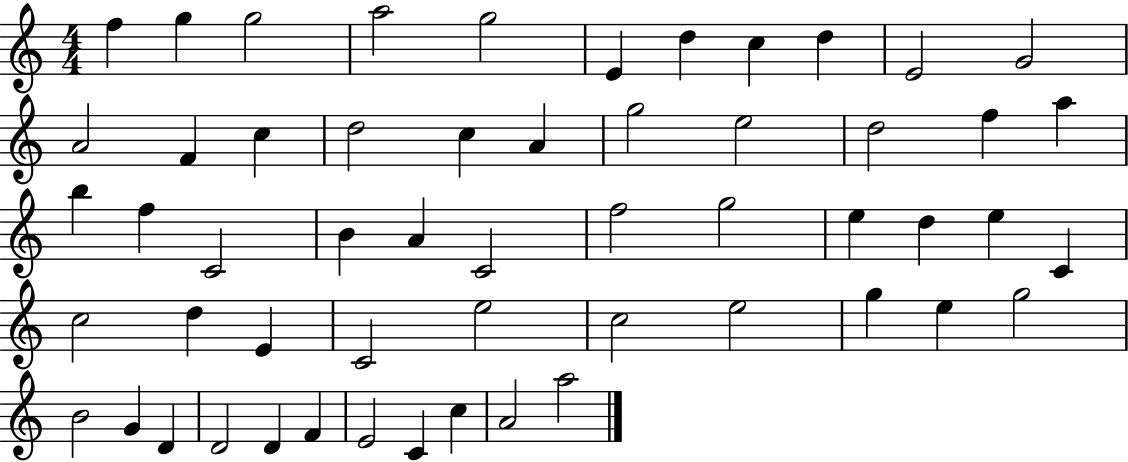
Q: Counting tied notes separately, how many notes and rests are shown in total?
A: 55